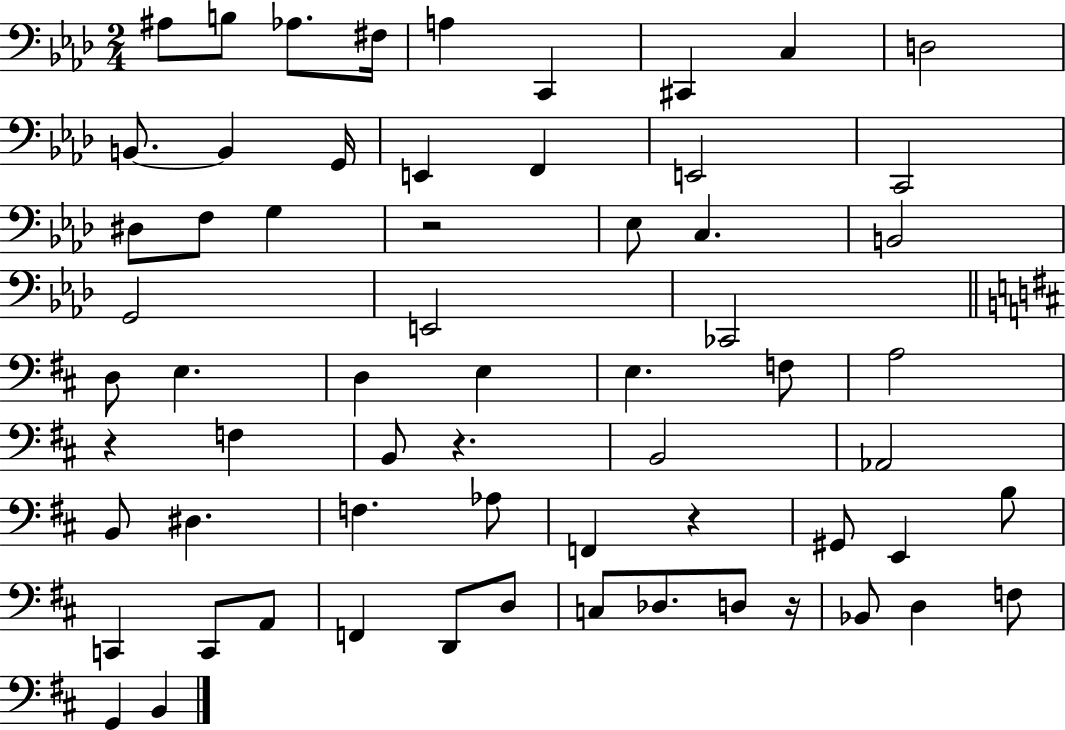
{
  \clef bass
  \numericTimeSignature
  \time 2/4
  \key aes \major
  ais8 b8 aes8. fis16 | a4 c,4 | cis,4 c4 | d2 | \break b,8.~ b,4 g,16 | e,4 f,4 | e,2 | c,2 | \break dis8 f8 g4 | r2 | ees8 c4. | b,2 | \break g,2 | e,2 | ces,2 | \bar "||" \break \key d \major d8 e4. | d4 e4 | e4. f8 | a2 | \break r4 f4 | b,8 r4. | b,2 | aes,2 | \break b,8 dis4. | f4. aes8 | f,4 r4 | gis,8 e,4 b8 | \break c,4 c,8 a,8 | f,4 d,8 d8 | c8 des8. d8 r16 | bes,8 d4 f8 | \break g,4 b,4 | \bar "|."
}